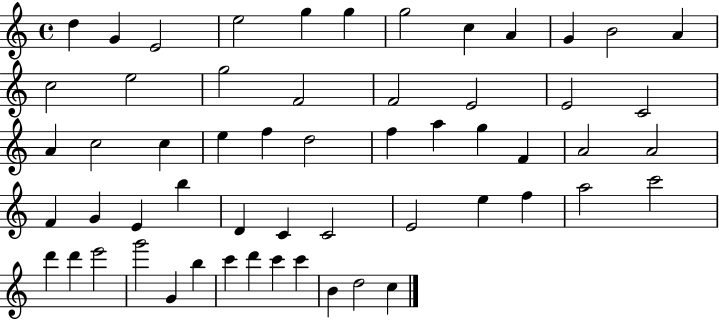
{
  \clef treble
  \time 4/4
  \defaultTimeSignature
  \key c \major
  d''4 g'4 e'2 | e''2 g''4 g''4 | g''2 c''4 a'4 | g'4 b'2 a'4 | \break c''2 e''2 | g''2 f'2 | f'2 e'2 | e'2 c'2 | \break a'4 c''2 c''4 | e''4 f''4 d''2 | f''4 a''4 g''4 f'4 | a'2 a'2 | \break f'4 g'4 e'4 b''4 | d'4 c'4 c'2 | e'2 e''4 f''4 | a''2 c'''2 | \break d'''4 d'''4 e'''2 | g'''2 g'4 b''4 | c'''4 d'''4 c'''4 c'''4 | b'4 d''2 c''4 | \break \bar "|."
}